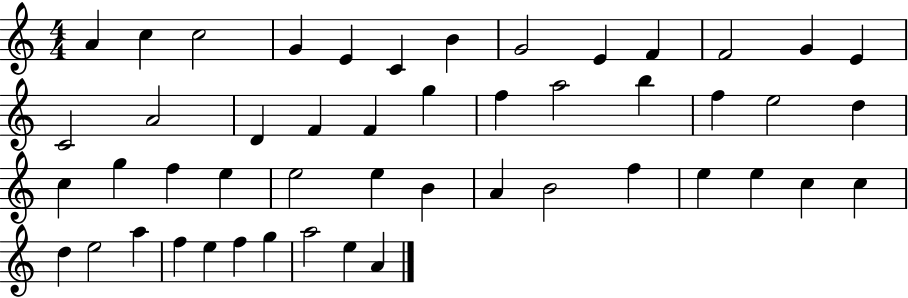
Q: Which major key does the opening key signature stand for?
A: C major